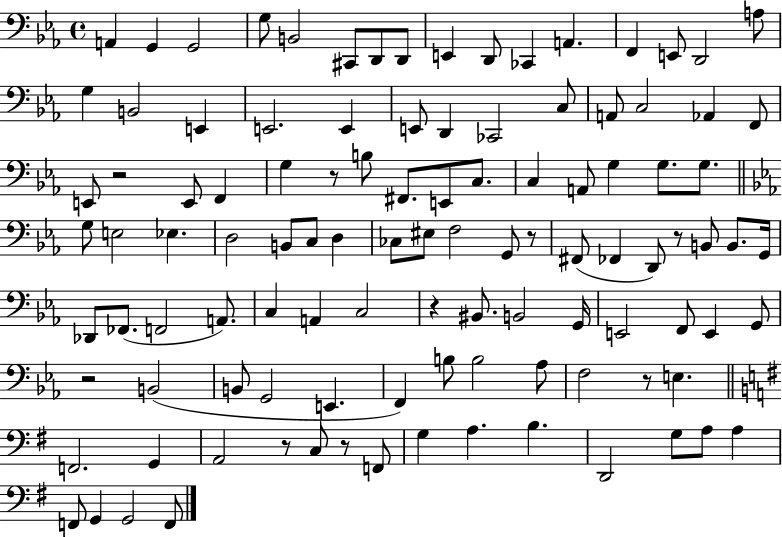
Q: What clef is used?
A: bass